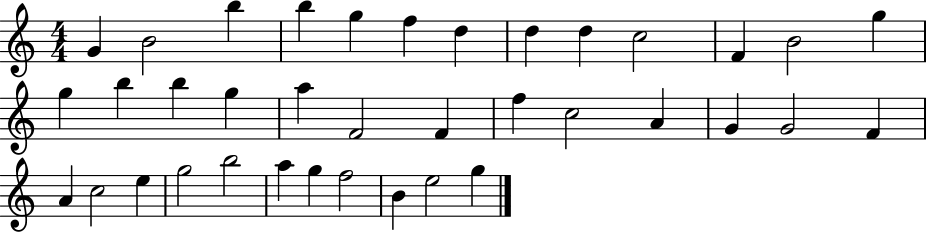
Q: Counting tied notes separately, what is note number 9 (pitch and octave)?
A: D5